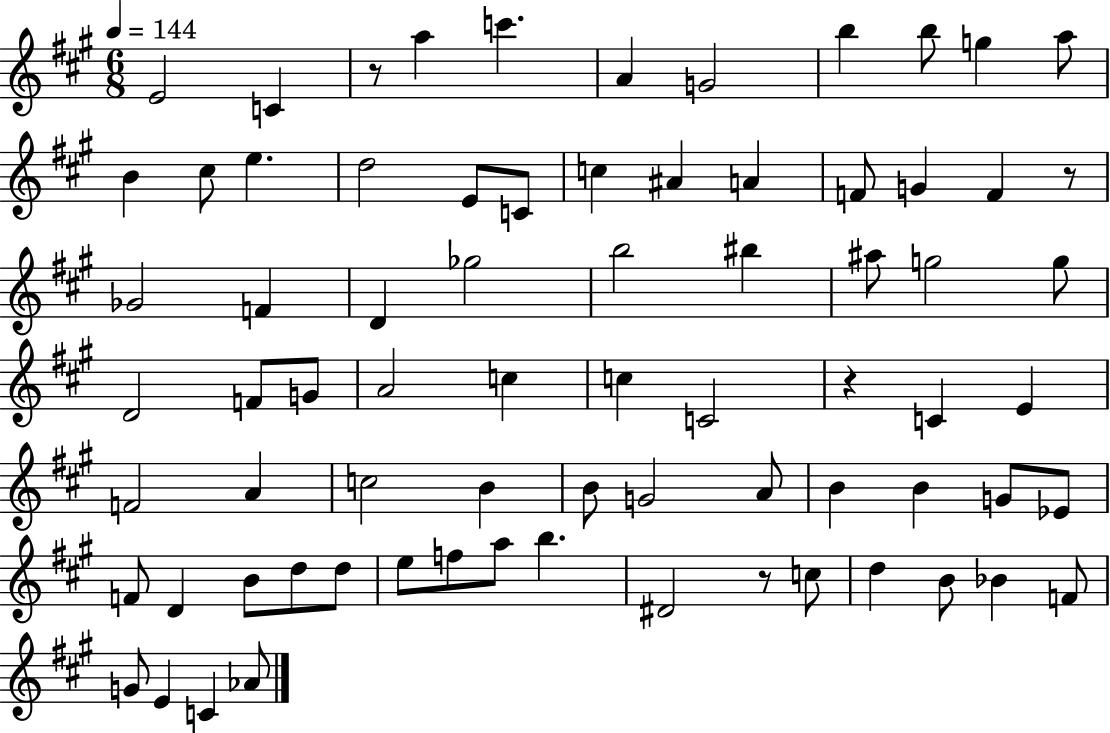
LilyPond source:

{
  \clef treble
  \numericTimeSignature
  \time 6/8
  \key a \major
  \tempo 4 = 144
  e'2 c'4 | r8 a''4 c'''4. | a'4 g'2 | b''4 b''8 g''4 a''8 | \break b'4 cis''8 e''4. | d''2 e'8 c'8 | c''4 ais'4 a'4 | f'8 g'4 f'4 r8 | \break ges'2 f'4 | d'4 ges''2 | b''2 bis''4 | ais''8 g''2 g''8 | \break d'2 f'8 g'8 | a'2 c''4 | c''4 c'2 | r4 c'4 e'4 | \break f'2 a'4 | c''2 b'4 | b'8 g'2 a'8 | b'4 b'4 g'8 ees'8 | \break f'8 d'4 b'8 d''8 d''8 | e''8 f''8 a''8 b''4. | dis'2 r8 c''8 | d''4 b'8 bes'4 f'8 | \break g'8 e'4 c'4 aes'8 | \bar "|."
}